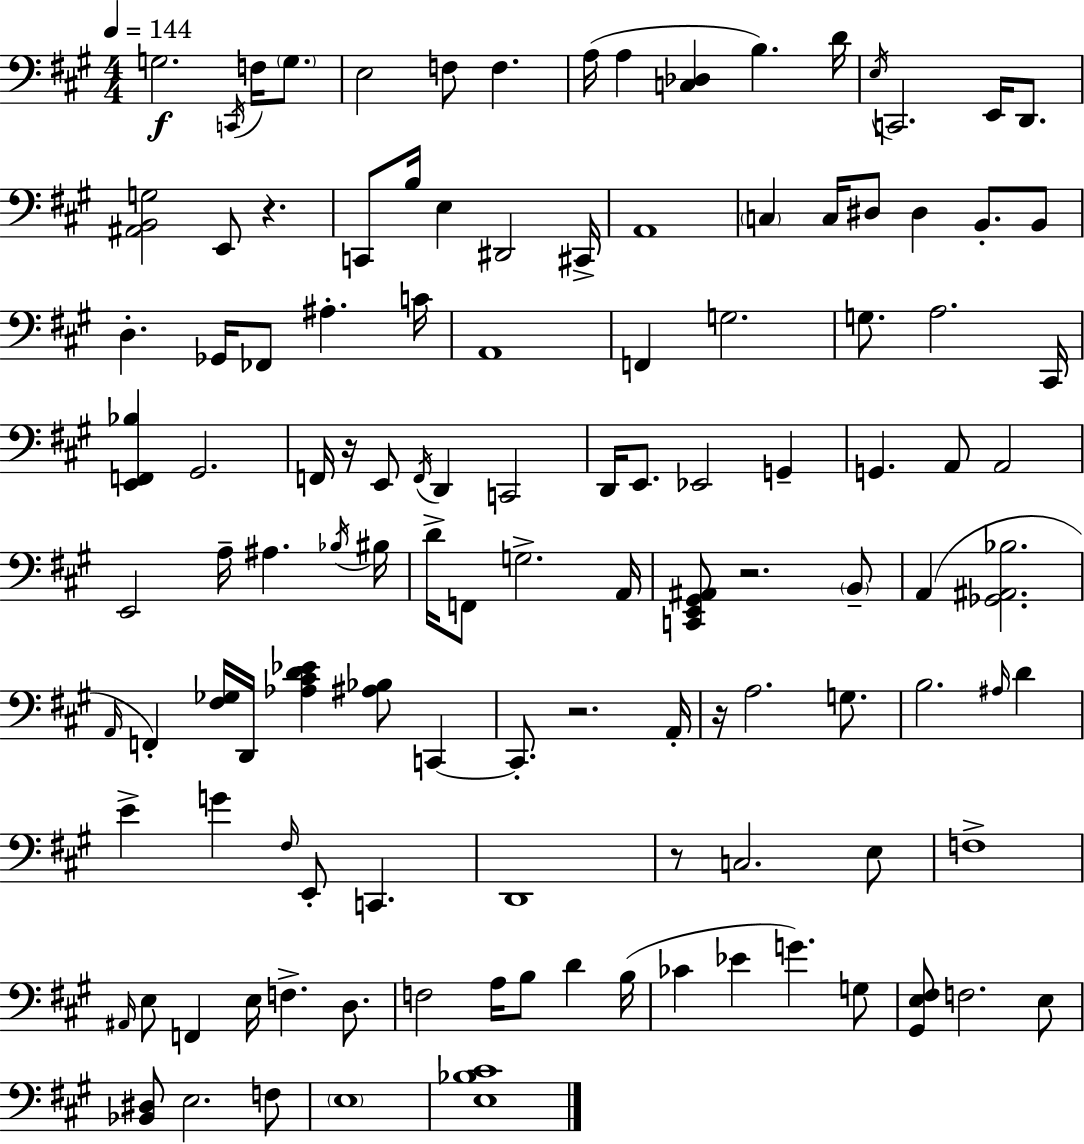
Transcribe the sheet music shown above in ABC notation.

X:1
T:
M:4/4
L:1/8
Q:1/4=144
K:A clef=bass
!f!=G,6 {/=C,,/2} =F,/2 =G,3/2 | E,4 =F, =F,3 | (A,/2 A,2 [=C,_D,]2 B,3) =D/2 | {/E,/2} =C,,6 E,,/2 D,,3/2 |
[^A,,B,,=G,]4 E,, z3 | =C,, B,/2 E,2 ^D,,4 !accent!^C,,/2 | A,,8 | =C,2 =C,/2 ^D, ^D,2 .B,,3/2 B,, |
.D,3 _G,,/2 _F,, .^A,3 =C/2 | A,,8 | =F,,2 =G,6 | =G,3/2 A,6 C,,/2 |
[E,,=F,,_B,]2 G,,6 | =F,,/2 z/2 E,, {/=F,,/2} D,,2 =C,,4 | D,,/2 E,,3/2 _E,,4 !tenuto!=G,,2 | =G,,3 A,, A,,4 |
E,,4 !tenuto!A,/2 ^A,3 {/_B,/2} ^B,/2 | !accent!D/2 =F,, !accent!=G,6 A,,/2 | [=C,,E,,G,,^A,,] z6 !tenuto!B,, | (A,,2 [_G,,^A,,_B,]6 |
{A,,/2} .=F,,2) [^F,_G,]/2 D,,/2 [_A,CD_E]2 [^A,_B,] =C,,2- | .=C,,3/2 z6 .A,,/2 | z/2 A,6 =G,3/2 | B,6 {^A,/2} D2 |
!accent!E2 =G2 {F,/2} .E,, =C,,3 | D,,8 | z =C,6 E, | !accent!=F,8 |
{^A,,/2} E, =F,,2 E,/2 !accent!=F,3 D,3/2 | =F,4 A,/2 B, D2 (B,/2 | _C2 _E2 =G3) =G, | [G,,E,F,] =F,6 E, |
[_B,,^D,] E,6 =F, | E,8 | [E,_B,C]8 |]